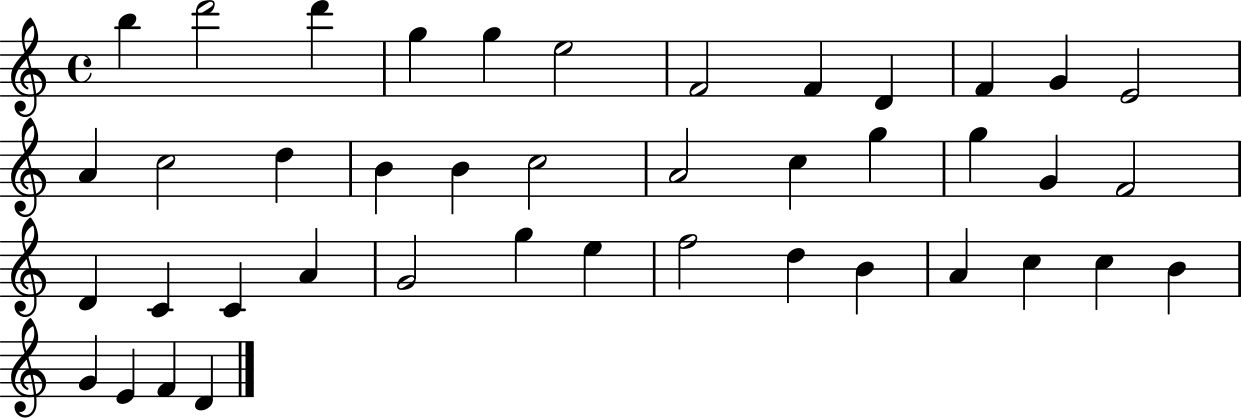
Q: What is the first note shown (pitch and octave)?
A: B5